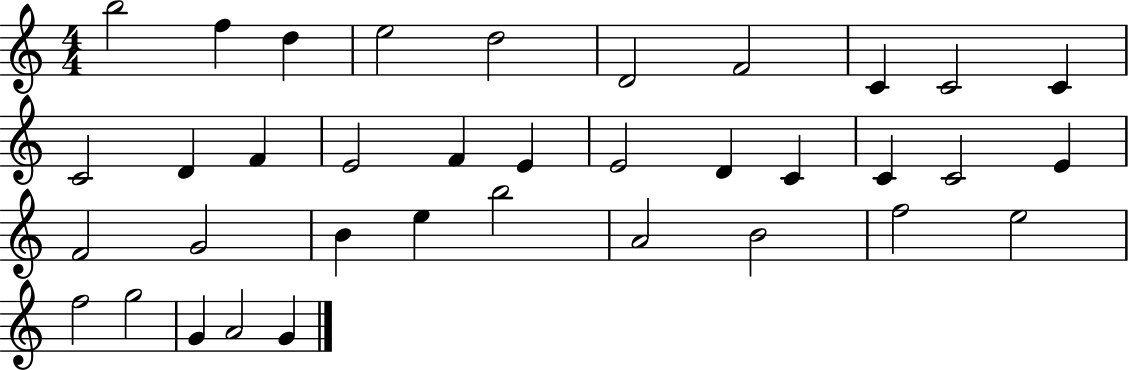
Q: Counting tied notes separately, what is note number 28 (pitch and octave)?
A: A4